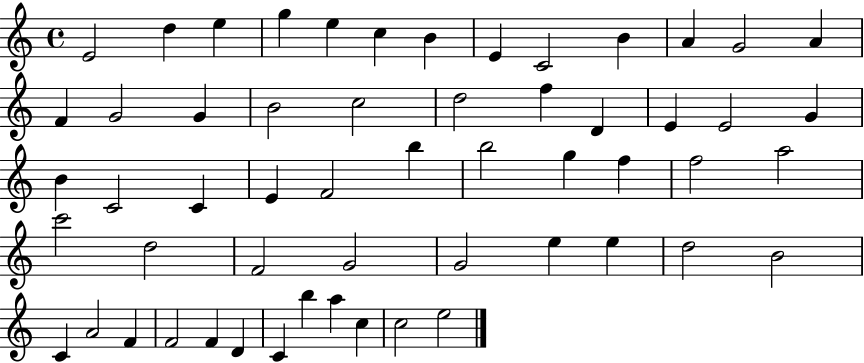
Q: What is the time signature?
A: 4/4